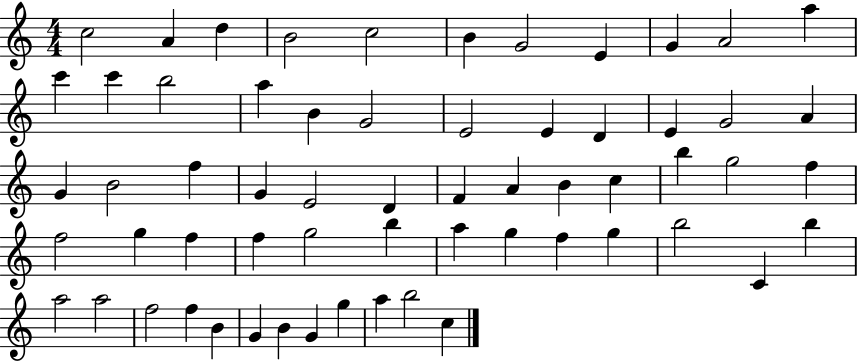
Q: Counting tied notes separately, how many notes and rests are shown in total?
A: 61